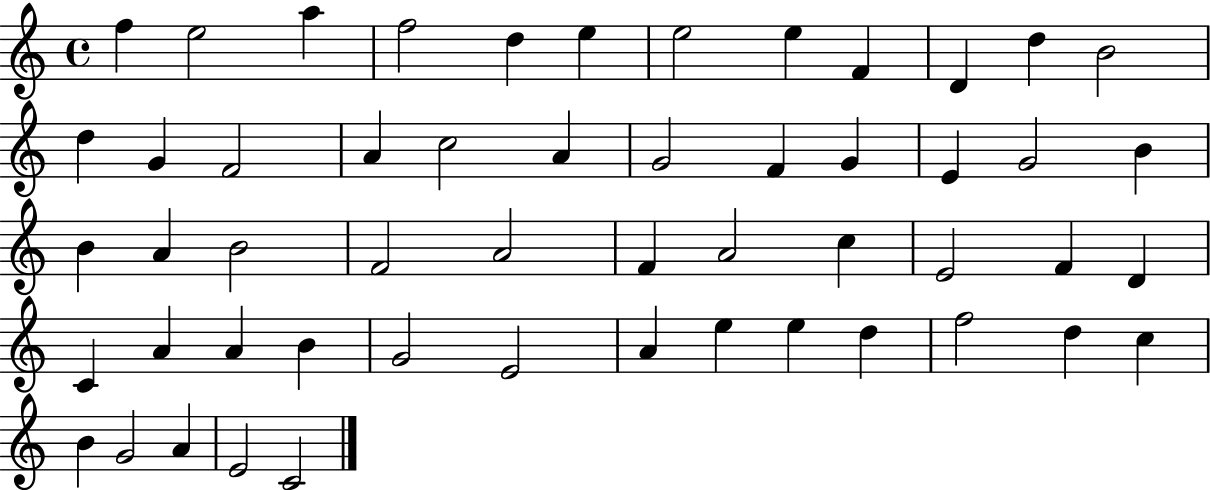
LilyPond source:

{
  \clef treble
  \time 4/4
  \defaultTimeSignature
  \key c \major
  f''4 e''2 a''4 | f''2 d''4 e''4 | e''2 e''4 f'4 | d'4 d''4 b'2 | \break d''4 g'4 f'2 | a'4 c''2 a'4 | g'2 f'4 g'4 | e'4 g'2 b'4 | \break b'4 a'4 b'2 | f'2 a'2 | f'4 a'2 c''4 | e'2 f'4 d'4 | \break c'4 a'4 a'4 b'4 | g'2 e'2 | a'4 e''4 e''4 d''4 | f''2 d''4 c''4 | \break b'4 g'2 a'4 | e'2 c'2 | \bar "|."
}